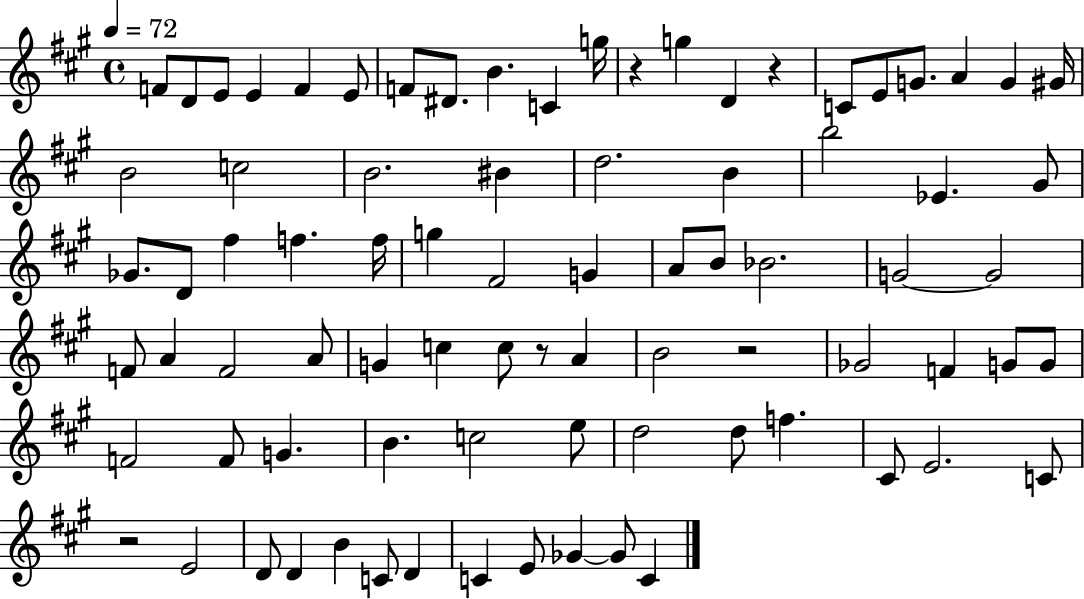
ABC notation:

X:1
T:
M:C
L:1/8
Q:1/4=72
K:A
=F D E E2 =F2 E | =F ^D3/2 B3 =C2 =g/2 | z2 =g2 D2 z2 | =C E =G3/2 A2 =G2 ^G/2 |
B4 =c4 | B6 ^B2 | d6 B2 | b4 _E3 G |
_G3/2 D f2 =f3 =f/2 | =g2 F4 =G2 | A B _B6 | =G4- =G4 |
=F A2 =F4 A | =G2 =c2 =c z A2 | B4 z4 | _G4 =F2 =G =G |
=F4 =F =G3 | B3 =c4 e | d4 d =f3 | C E6 =C |
z4 E4 | D D2 B2 =C D2 | =C2 E _G2- _G =C2 |]